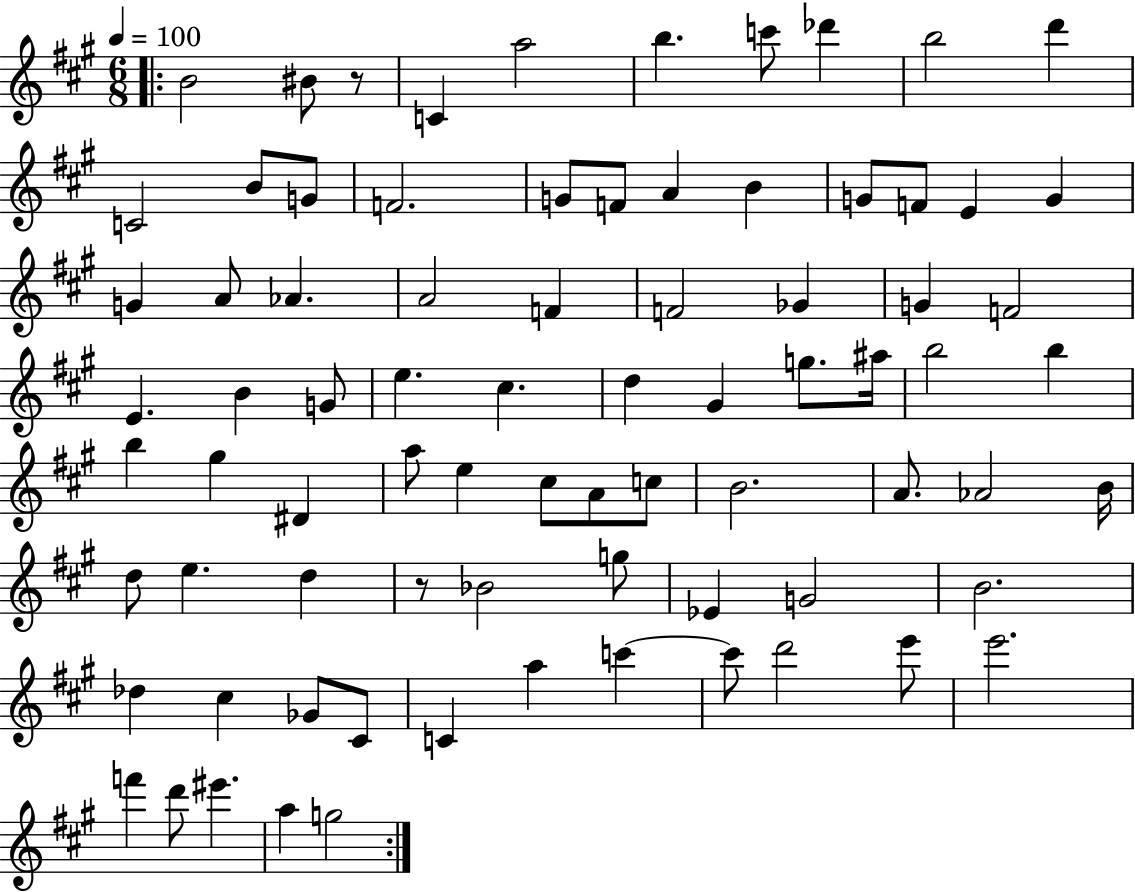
B4/h B#4/e R/e C4/q A5/h B5/q. C6/e Db6/q B5/h D6/q C4/h B4/e G4/e F4/h. G4/e F4/e A4/q B4/q G4/e F4/e E4/q G4/q G4/q A4/e Ab4/q. A4/h F4/q F4/h Gb4/q G4/q F4/h E4/q. B4/q G4/e E5/q. C#5/q. D5/q G#4/q G5/e. A#5/s B5/h B5/q B5/q G#5/q D#4/q A5/e E5/q C#5/e A4/e C5/e B4/h. A4/e. Ab4/h B4/s D5/e E5/q. D5/q R/e Bb4/h G5/e Eb4/q G4/h B4/h. Db5/q C#5/q Gb4/e C#4/e C4/q A5/q C6/q C6/e D6/h E6/e E6/h. F6/q D6/e E#6/q. A5/q G5/h